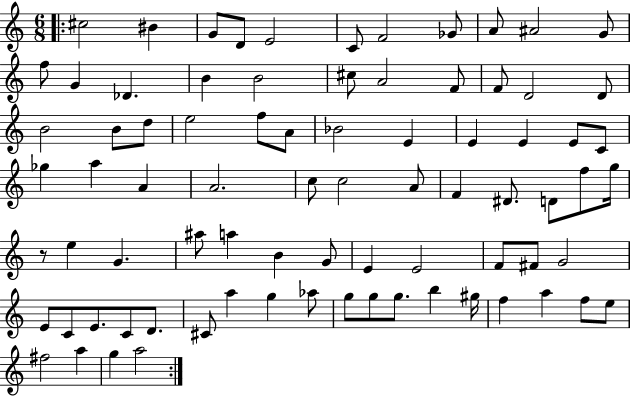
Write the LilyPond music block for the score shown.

{
  \clef treble
  \numericTimeSignature
  \time 6/8
  \key c \major
  \repeat volta 2 { \bar ".|:" cis''2 bis'4 | g'8 d'8 e'2 | c'8 f'2 ges'8 | a'8 ais'2 g'8 | \break f''8 g'4 des'4. | b'4 b'2 | cis''8 a'2 f'8 | f'8 d'2 d'8 | \break b'2 b'8 d''8 | e''2 f''8 a'8 | bes'2 e'4 | e'4 e'4 e'8 c'8 | \break ges''4 a''4 a'4 | a'2. | c''8 c''2 a'8 | f'4 dis'8. d'8 f''8 g''16 | \break r8 e''4 g'4. | ais''8 a''4 b'4 g'8 | e'4 e'2 | f'8 fis'8 g'2 | \break e'8 c'8 e'8. c'8 d'8. | cis'8 a''4 g''4 aes''8 | g''8 g''8 g''8. b''4 gis''16 | f''4 a''4 f''8 e''8 | \break fis''2 a''4 | g''4 a''2 | }
}